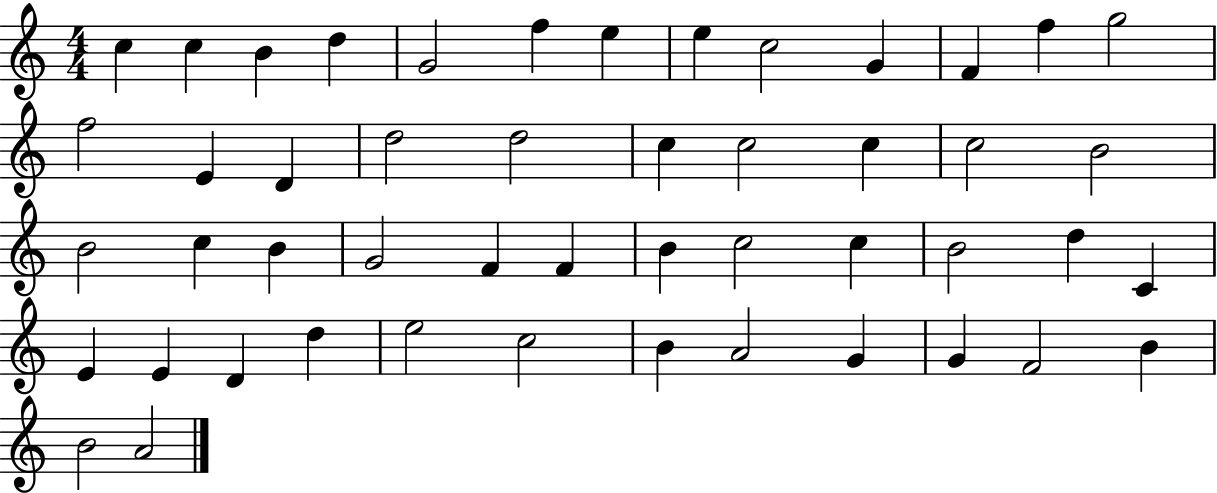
C5/q C5/q B4/q D5/q G4/h F5/q E5/q E5/q C5/h G4/q F4/q F5/q G5/h F5/h E4/q D4/q D5/h D5/h C5/q C5/h C5/q C5/h B4/h B4/h C5/q B4/q G4/h F4/q F4/q B4/q C5/h C5/q B4/h D5/q C4/q E4/q E4/q D4/q D5/q E5/h C5/h B4/q A4/h G4/q G4/q F4/h B4/q B4/h A4/h